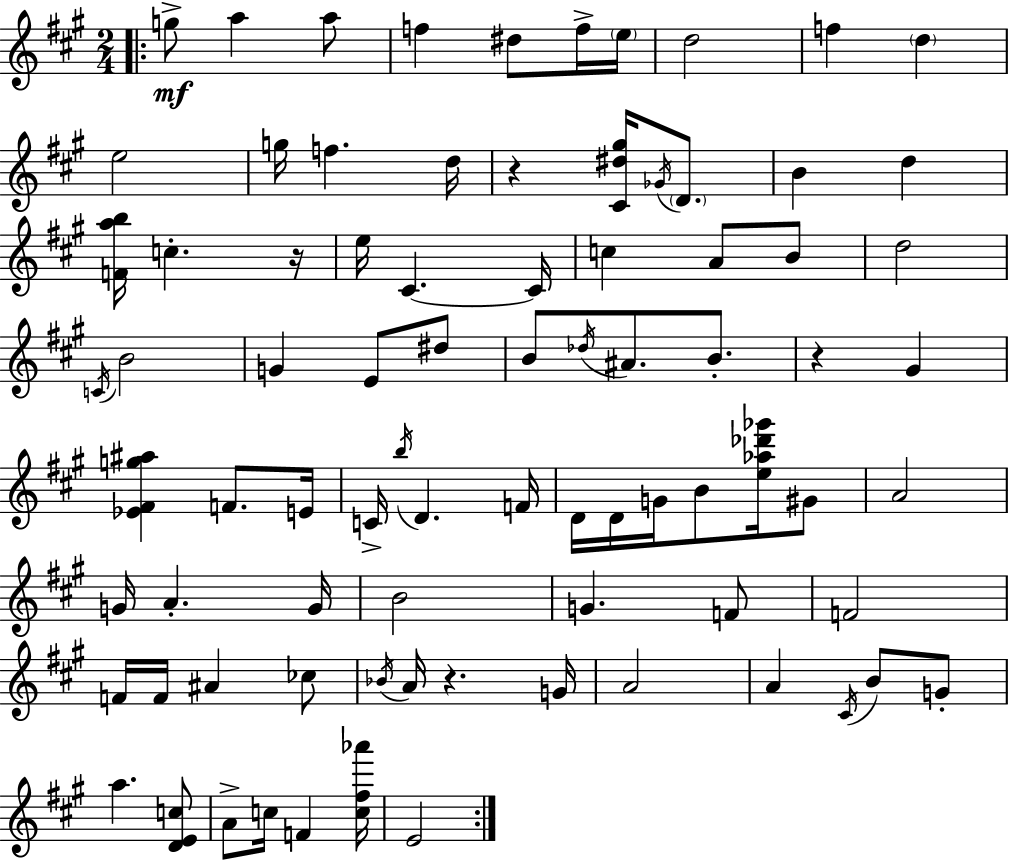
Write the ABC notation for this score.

X:1
T:
M:2/4
L:1/8
K:A
|: !mf!!accent!=g a2 a | =f2 ^d !accent!=f/2 e/2 | d4 | =f2 d2 |
e4 | =g/2 =f3 d/2 | z2 [C^dg]/2 {/_G/2} =D3/2 | B2 d2 |
[=Fab]/2 .=c3 z/2 | e/2 C3- C/2 | =c2 A B | d4 |
{/=C/2} B4 | =G2 E ^d | B {/_d/2} ^A3/2 .B3/2 | z2 G2 |
[_EF=g^a]2 =F3/2 =E/2 | !accent!=C/2 {/b/2} D3 =F/2 | D/2 D/2 =G/2 B [e_a_d'_g']/2 ^G | A4 |
=G/2 .A3 =G/2 | B4 | =G3 =F | =F4 |
=F/2 =F/2 ^A2 _c | {/_B/2} A/2 z3 =G/2 | A4 | A2 {/C/2} B .=G |
a3 [DE=c] | !accent!A =c/2 =F2 [=c^f_a']/2 | E4 :|